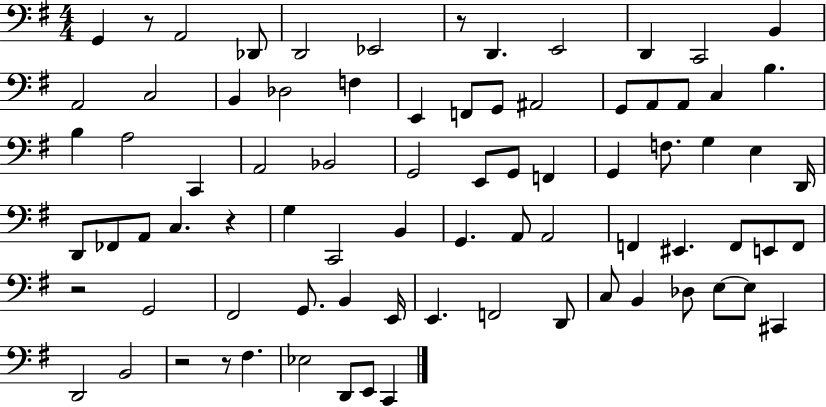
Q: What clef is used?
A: bass